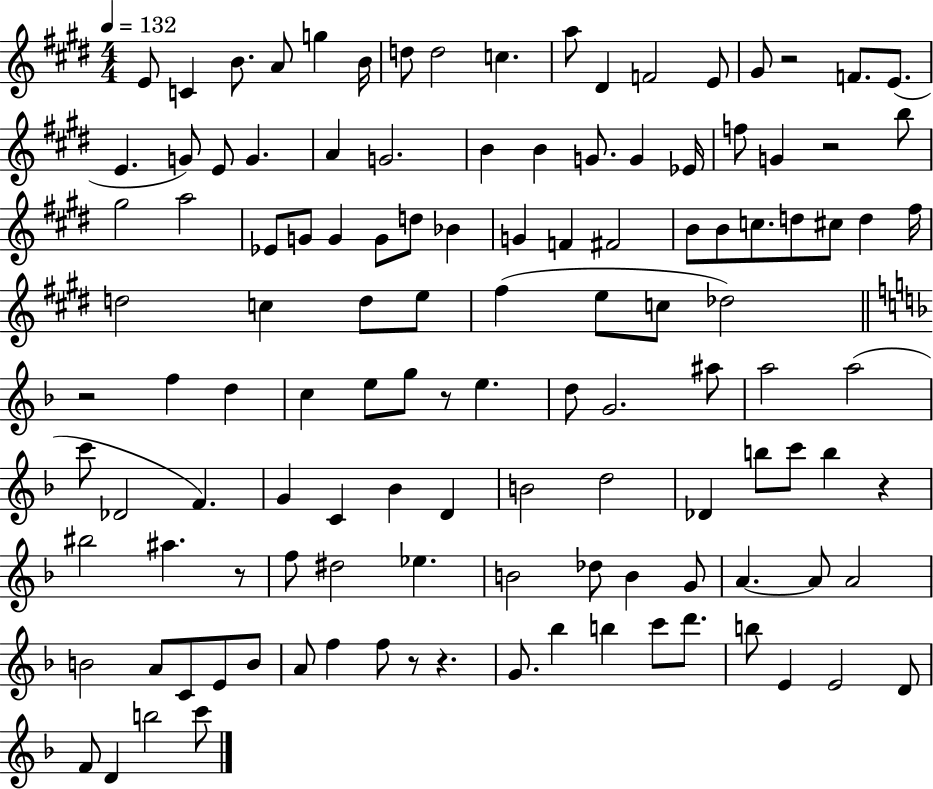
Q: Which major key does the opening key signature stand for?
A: E major